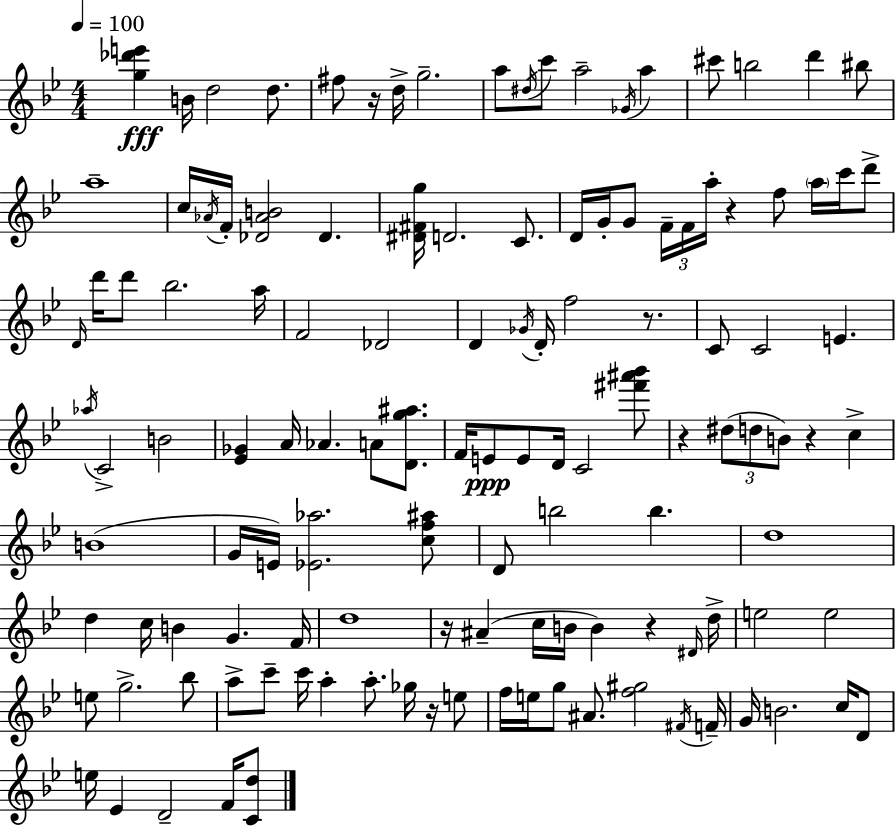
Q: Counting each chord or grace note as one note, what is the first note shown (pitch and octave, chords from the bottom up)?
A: [G5,Db6,E6]